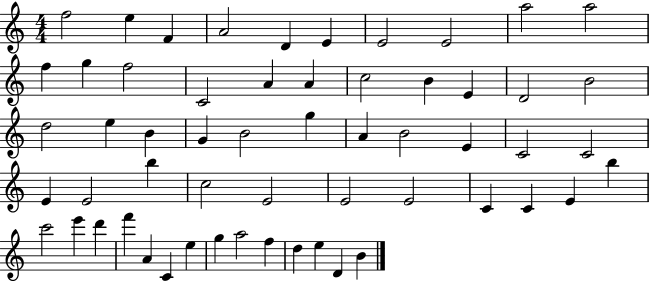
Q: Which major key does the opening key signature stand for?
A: C major